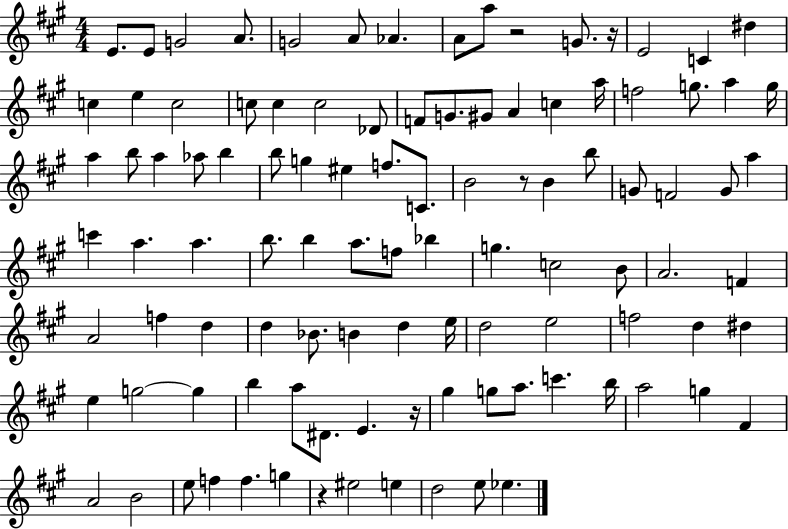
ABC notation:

X:1
T:
M:4/4
L:1/8
K:A
E3/2 E =G4 A3/2 | =G4 A _A3 | A a z4 =G3/2 z/2 | E4 =C2 ^d2 |
=c2 e2 =c4 | =c =c2 =c4 _D | =F =G3/2 ^G A2 =c2 a/2 | =f4 =g3/2 a2 =g/2 |
a2 b a2 _a b2 | b =g2 ^e2 =f3/2 =C3/2 | B4 z B2 b | =G =F4 =G a2 |
=c'2 a3 a3 | b3/2 b2 a3/2 =f _b2 | =g3 =c4 B | A6 =F2 |
A4 =f2 d2 | d2 _B3/2 =B2 d2 e/2 | d4 e4 | =f4 d2 ^d2 |
e2 =g4- =g2 | b2 a ^D3/2 E3 z/2 | g2 =g a3/2 =c'3 b/2 | a4 =g2 F2 |
A4 B4 | e =f2 =f3 =g2 | z2 ^e4 =e2 | d4 e _e3 |]